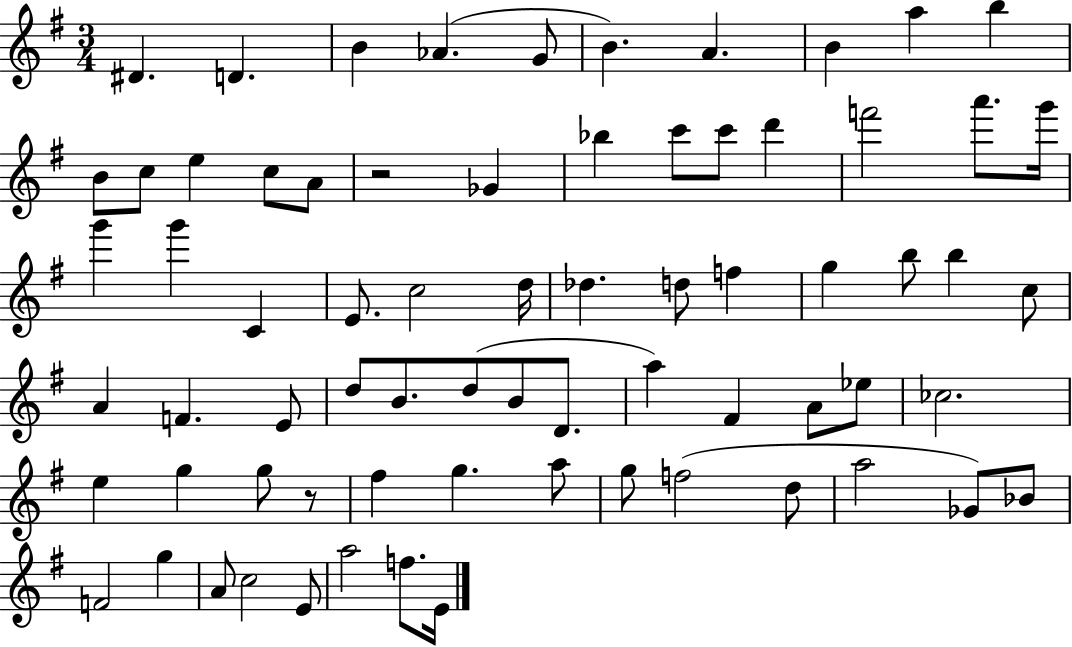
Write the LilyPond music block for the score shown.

{
  \clef treble
  \numericTimeSignature
  \time 3/4
  \key g \major
  dis'4. d'4. | b'4 aes'4.( g'8 | b'4.) a'4. | b'4 a''4 b''4 | \break b'8 c''8 e''4 c''8 a'8 | r2 ges'4 | bes''4 c'''8 c'''8 d'''4 | f'''2 a'''8. g'''16 | \break g'''4 g'''4 c'4 | e'8. c''2 d''16 | des''4. d''8 f''4 | g''4 b''8 b''4 c''8 | \break a'4 f'4. e'8 | d''8 b'8. d''8( b'8 d'8. | a''4) fis'4 a'8 ees''8 | ces''2. | \break e''4 g''4 g''8 r8 | fis''4 g''4. a''8 | g''8 f''2( d''8 | a''2 ges'8) bes'8 | \break f'2 g''4 | a'8 c''2 e'8 | a''2 f''8. e'16 | \bar "|."
}